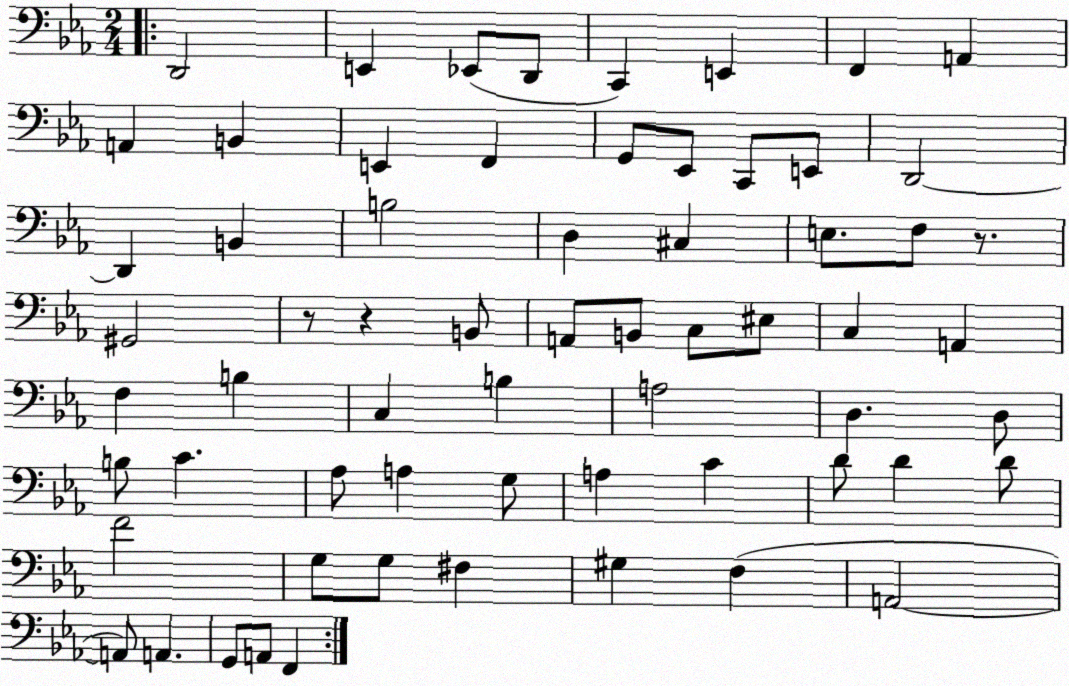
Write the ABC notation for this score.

X:1
T:
M:2/4
L:1/8
K:Eb clef=bass
|: D,,4 | =E,,2 (_E,, D,, | C,,2) =E,,2 | F,,2 =A,,2 |
=A,,2 =B,,2 | =E,,2 F,,2 | G,, E,, C,, =E,, | D,,4- |
D,,2 =B,,2 | =B,4 | D,2 ^C,2 | =E,3/2 F, z3/2 |
^G,,4 | z z2 =B,, | =A,, =B,, C, ^E, | C,2 =A,,2 |
F,2 =B,2 | C,2 =B,2 | =A,4 | D,3 D, |
=B, C3 | A, =A,2 G, | =A,2 C2 | D D2 D |
F4 | G, G, ^F,2 | ^G,2 (F,2 | =A,,4- |
=A,,) =A,,3 | G,, =A,, F,,2 :|